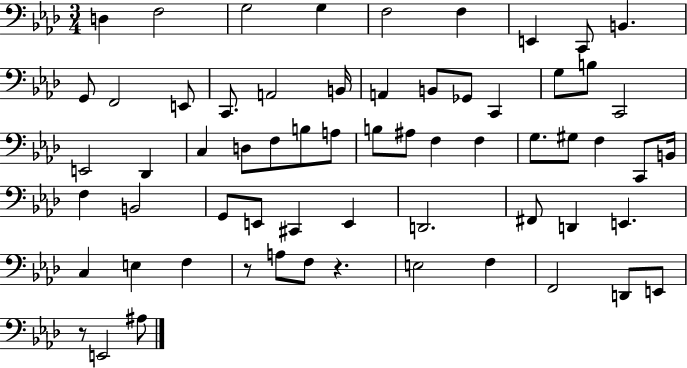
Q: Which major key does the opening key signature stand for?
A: Ab major